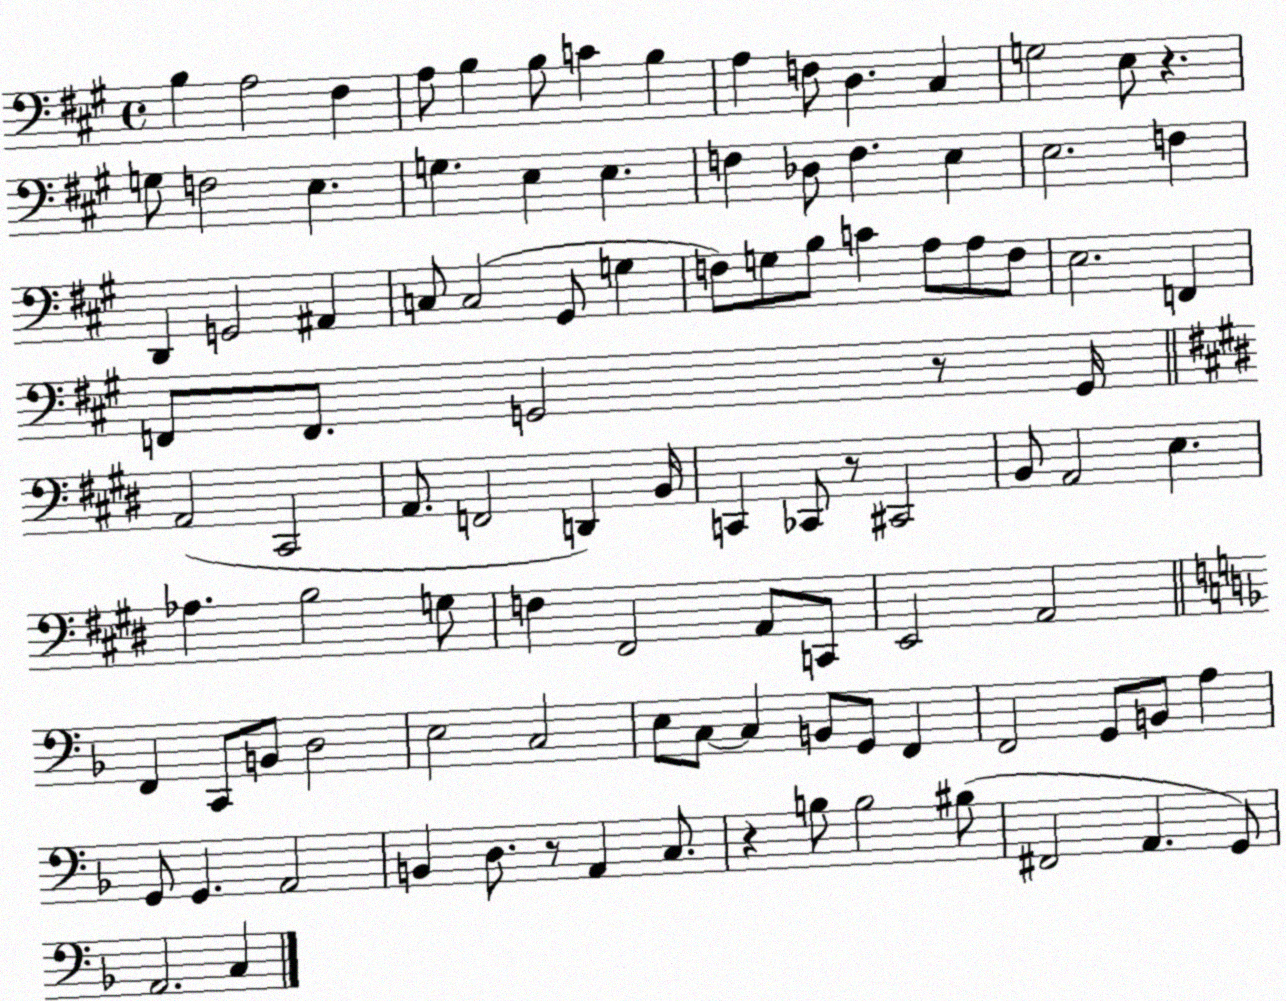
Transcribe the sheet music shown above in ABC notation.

X:1
T:
M:C
L:1/8
K:A clef=bass
B,2 A,4 F,2 | A, B,2 B, =C2 B,2 | A,2 =F, D,3 C,2 | =G,4 E, z3 |
=G, =F,4 E,3 | =G,3 E,2 E,3 | =F,2 _D, =F,3 E,2 | E,6 =F,2 |
D,,2 =G,,4 ^A,,2 | =C, (=C,4 G,, =G,2 | =F,) =G, B, =C2 A, A, =F, | E,6 =F,,2 |
=F,, =F,,3/2 =G,,4 z =G,,/2 ||
K:E clef=bass
(A,,4 C,,4 | A,,3/2 =F,,4 =D,,2) B,,/2 | =C,,2 _C,, z ^C,,4 | B,, A,,4 E,3 |
_A,3 B,4 =G, | =F,2 ^F,,4 A,, =C,, | E,,4 A,,4 ||
K:Dm clef=bass
F,,2 C,, =B,, D,4 | E,4 C,4 | E, C,- C,2 =B,, G,, F,,2 | F,,4 G,, =B,, A,2 |
G,, G,,3 A,,4 | =B,,2 D,3/2 z A,,2 C,3/2 | z2 =B, =B,4 (^B, | ^F,,4 A,,3 G,,) |
A,,6 C,2 |]